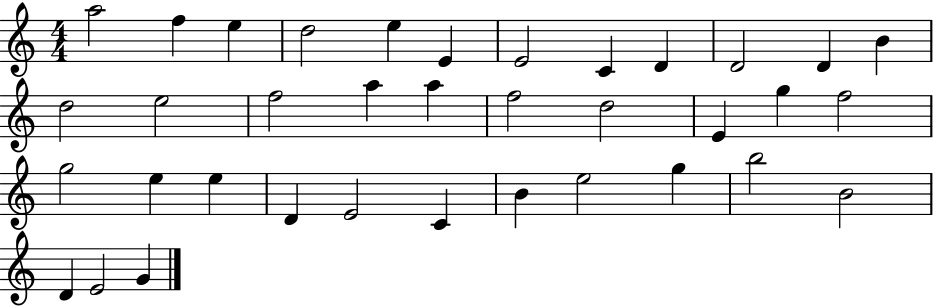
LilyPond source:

{
  \clef treble
  \numericTimeSignature
  \time 4/4
  \key c \major
  a''2 f''4 e''4 | d''2 e''4 e'4 | e'2 c'4 d'4 | d'2 d'4 b'4 | \break d''2 e''2 | f''2 a''4 a''4 | f''2 d''2 | e'4 g''4 f''2 | \break g''2 e''4 e''4 | d'4 e'2 c'4 | b'4 e''2 g''4 | b''2 b'2 | \break d'4 e'2 g'4 | \bar "|."
}